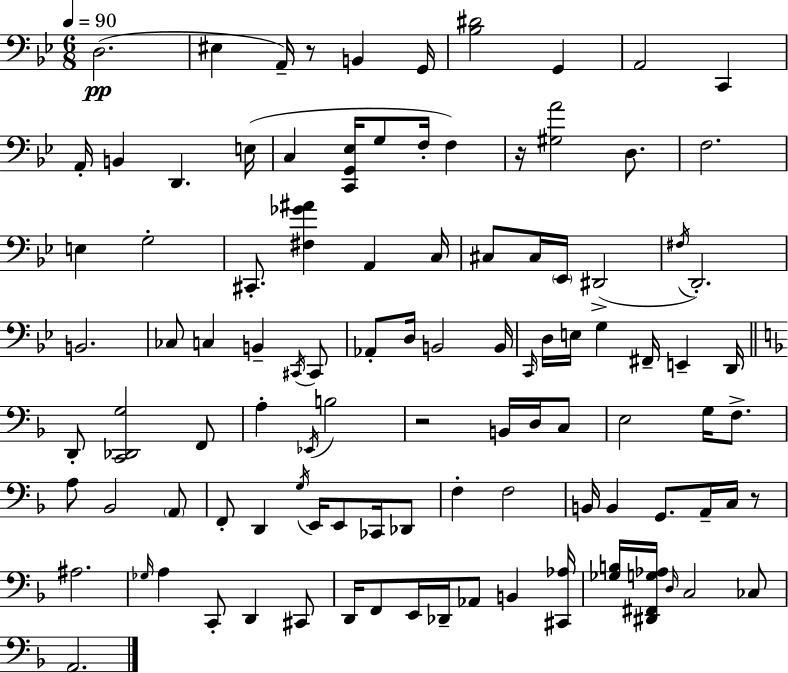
D3/h. E#3/q A2/s R/e B2/q G2/s [Bb3,D#4]/h G2/q A2/h C2/q A2/s B2/q D2/q. E3/s C3/q [C2,G2,Eb3]/s G3/e F3/s F3/q R/s [G#3,A4]/h D3/e. F3/h. E3/q G3/h C#2/e. [F#3,Gb4,A#4]/q A2/q C3/s C#3/e C#3/s Eb2/s D#2/h {F#3/s} D2/h. B2/h. Cb3/e C3/q B2/q {C#2/s} C#2/e Ab2/e D3/s B2/h B2/s {C2/s} D3/s E3/s G3/q F#2/s E2/q D2/s D2/e [C2,Db2,G3]/h F2/e A3/q {Eb2/s} B3/h R/h B2/s D3/s C3/e E3/h G3/s F3/e. A3/e Bb2/h A2/e F2/e D2/q {G3/s} E2/s E2/e Cb2/s Db2/e F3/q F3/h B2/s B2/q G2/e. A2/s C3/s R/e A#3/h. {Gb3/s} A3/q C2/e D2/q C#2/e D2/s F2/e E2/s Db2/s Ab2/e B2/q [C#2,Ab3]/s [Gb3,B3]/s [D#2,F#2,G3,Ab3]/s {D3/s} C3/h Cb3/e A2/h.